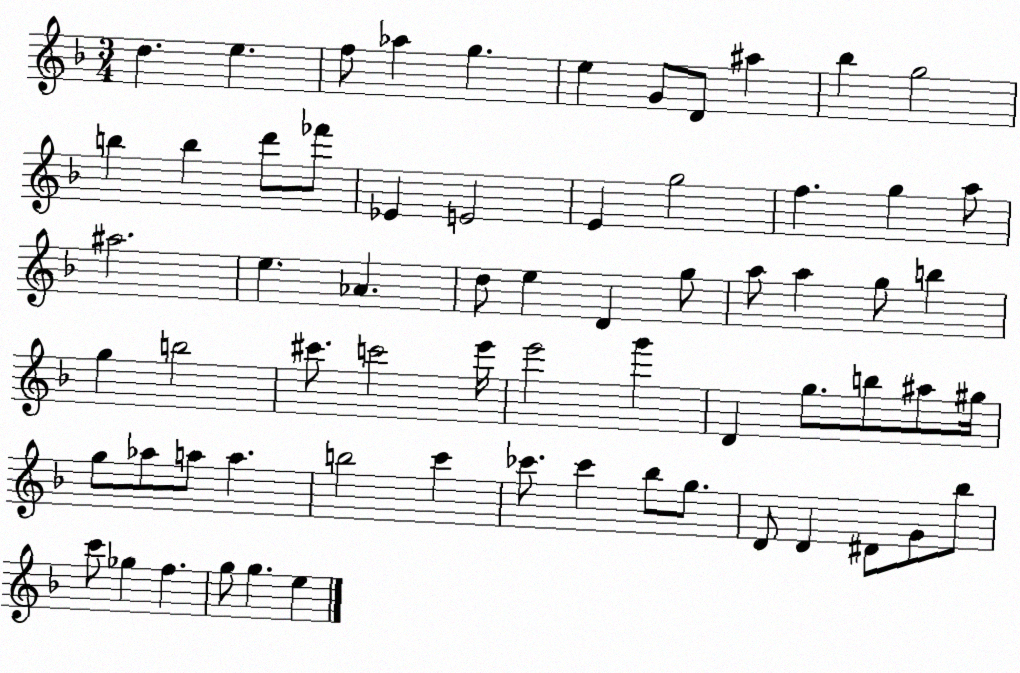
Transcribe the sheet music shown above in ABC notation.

X:1
T:
M:3/4
L:1/8
K:F
d3 e3 | f _a2 g3 | e2 G D ^a2 | b2 g4 |
=b2 =b2 d' _f' | _E2 =E4 | E2 g4 | f3 g2 a |
^a6 | e3 _A3 | d e2 D2 g | a a2 g =b2 |
g2 =b4 | ^c'3/2 =c'4 e'/2 | e'4 g'2 | D2 g3/2 =b ^a ^g/2 |
g _a =a =a3 | =b4 c'2 | _c'3/2 _c'2 b g3/2 | D D2 ^D G b |
c' _g2 f3 | g g3 e2 |]